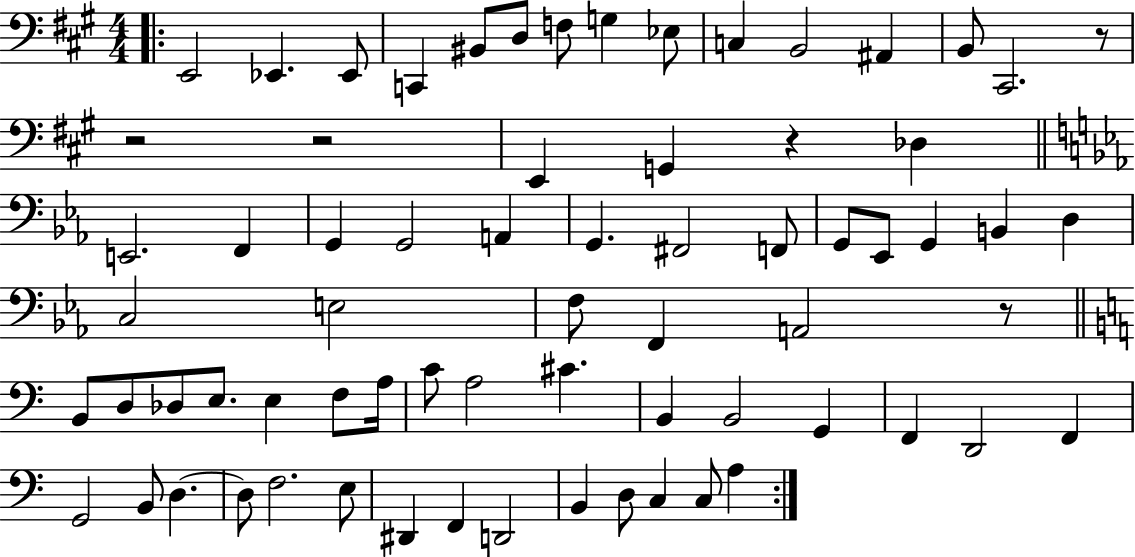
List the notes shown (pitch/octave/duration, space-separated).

E2/h Eb2/q. Eb2/e C2/q B#2/e D3/e F3/e G3/q Eb3/e C3/q B2/h A#2/q B2/e C#2/h. R/e R/h R/h E2/q G2/q R/q Db3/q E2/h. F2/q G2/q G2/h A2/q G2/q. F#2/h F2/e G2/e Eb2/e G2/q B2/q D3/q C3/h E3/h F3/e F2/q A2/h R/e B2/e D3/e Db3/e E3/e. E3/q F3/e A3/s C4/e A3/h C#4/q. B2/q B2/h G2/q F2/q D2/h F2/q G2/h B2/e D3/q. D3/e F3/h. E3/e D#2/q F2/q D2/h B2/q D3/e C3/q C3/e A3/q